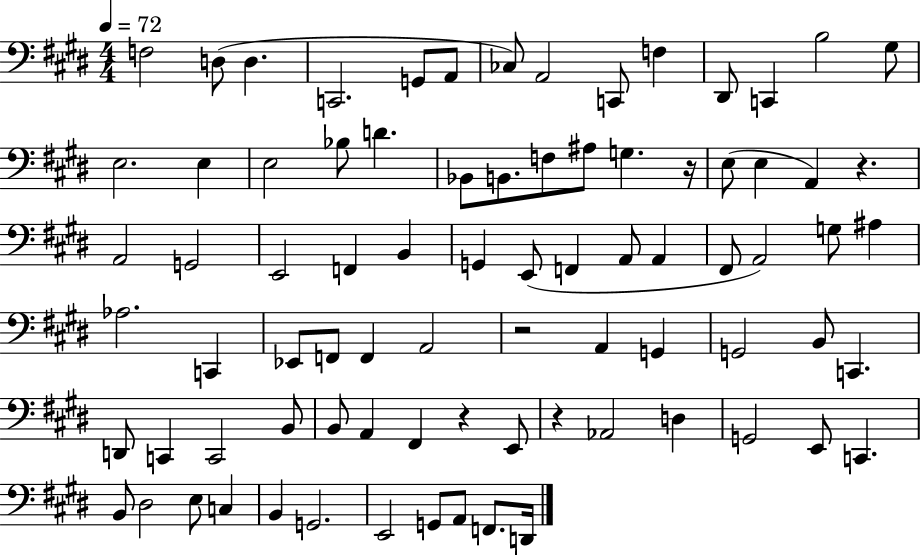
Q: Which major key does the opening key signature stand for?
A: E major